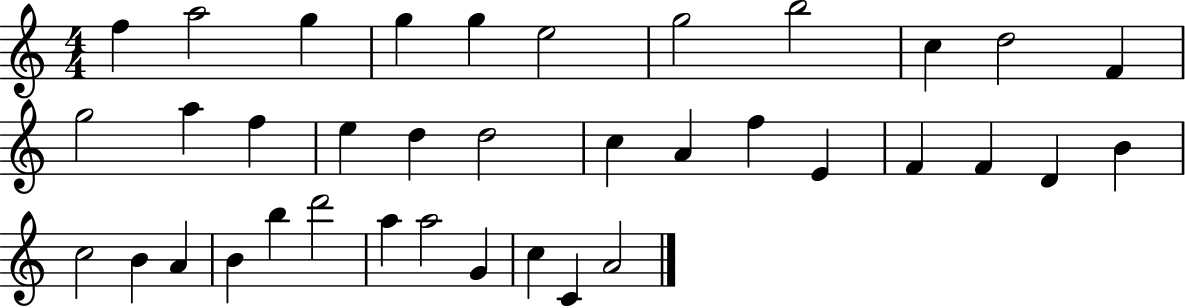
X:1
T:
M:4/4
L:1/8
K:C
f2 a4 g2 | g2 g2 e4 | g4 b4 | c2 d4 F2 |
g4 a2 f2 | e2 d2 d4 | c2 A2 f2 E2 | F2 F2 D2 B2 |
c4 B2 A2 | B2 b2 d'4 | a2 a4 G2 | c2 C2 A4 |]